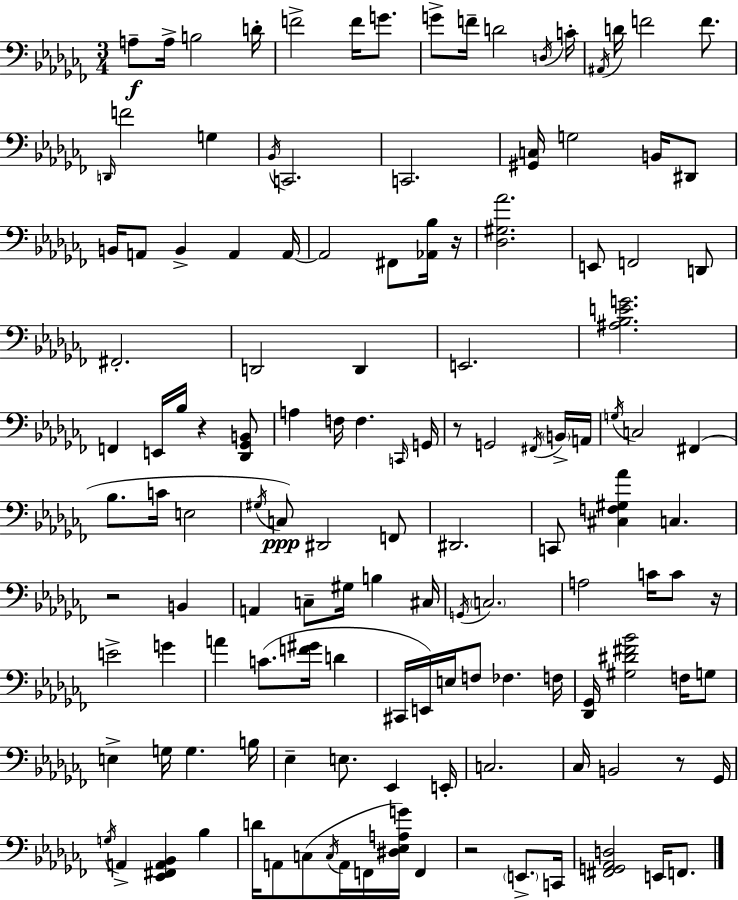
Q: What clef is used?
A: bass